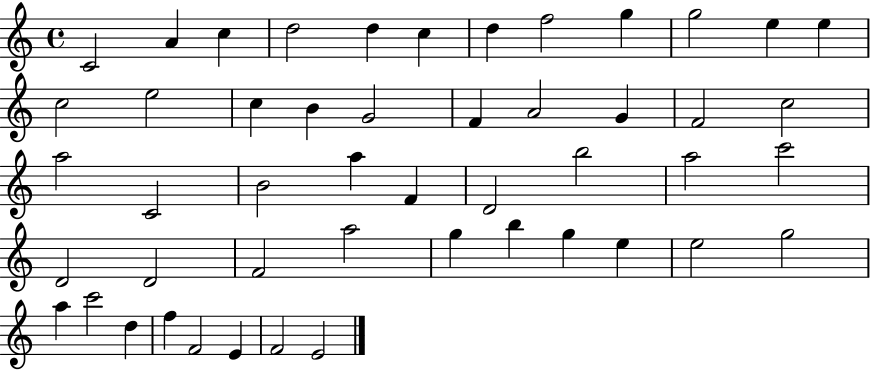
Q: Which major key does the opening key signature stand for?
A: C major